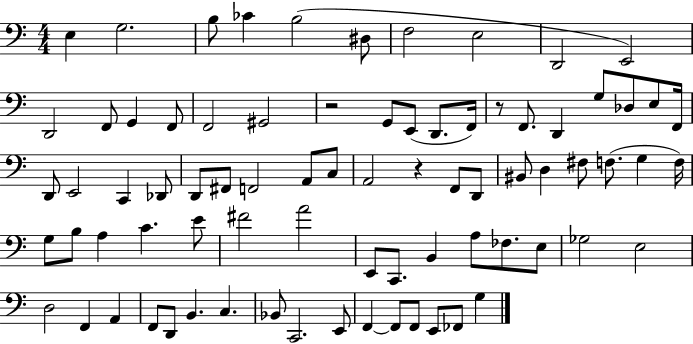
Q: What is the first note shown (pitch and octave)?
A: E3